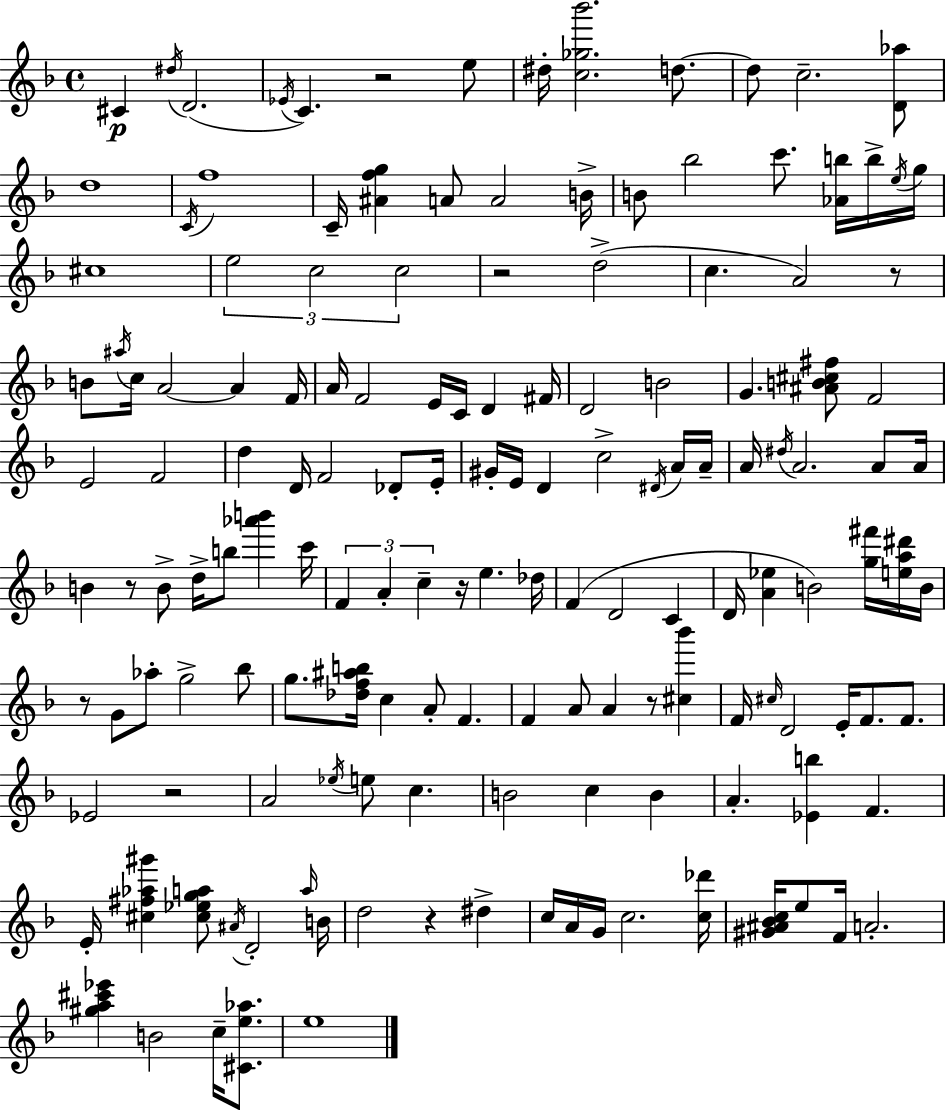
C#4/q {D#5/s} D4/h. {Eb4/s} C4/q. R/h E5/e D#5/s [C5,Gb5,Bb6]/h. D5/e. D5/e C5/h. [D4,Ab5]/e D5/w {C4/s} F5/w C4/s [A#4,F5,G5]/q A4/e A4/h B4/s B4/e Bb5/h C6/e. [Ab4,B5]/s B5/s {E5/s} G5/s C#5/w 3(E5/h C5/h C5/h) R/h D5/h C5/q. A4/h R/e B4/e {A#5/s} C5/s A4/h A4/q F4/s A4/s F4/h E4/s C4/s D4/q F#4/s D4/h B4/h G4/q. [A#4,B4,C#5,F#5]/e F4/h E4/h F4/h D5/q D4/s F4/h Db4/e E4/s G#4/s E4/s D4/q C5/h {D#4/s} A4/s A4/s A4/s {D#5/s} A4/h. A4/e A4/s B4/q R/e B4/e D5/s B5/e [Ab6,B6]/q C6/s 3(F4/q A4/q C5/q) R/s E5/q. Db5/s F4/q D4/h C4/q D4/s [A4,Eb5]/q B4/h [G5,F#6]/s [E5,A5,D#6]/s B4/s R/e G4/e Ab5/e G5/h Bb5/e G5/e. [Db5,F5,A#5,B5]/s C5/q A4/e F4/q. F4/q A4/e A4/q R/e [C#5,Bb6]/q F4/s {C#5/s} D4/h E4/s F4/e. F4/e. Eb4/h R/h A4/h {Eb5/s} E5/e C5/q. B4/h C5/q B4/q A4/q. [Eb4,B5]/q F4/q. E4/s [C#5,F#5,Ab5,G#6]/q [C#5,Eb5,G5,A5]/e {A#4/s} D4/h {A5/s} B4/s D5/h R/q D#5/q C5/s A4/s G4/s C5/h. [C5,Db6]/s [G#4,A#4,Bb4,C5]/s E5/e F4/s A4/h. [G#5,A5,C#6,Eb6]/q B4/h C5/s [C#4,E5,Ab5]/e. E5/w